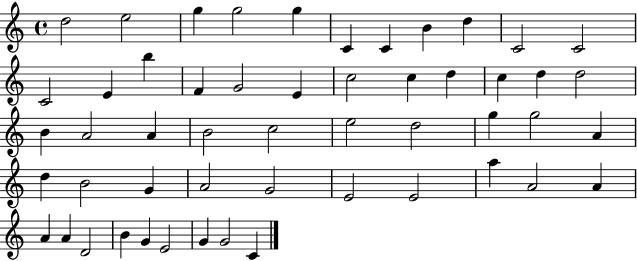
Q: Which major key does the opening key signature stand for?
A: C major